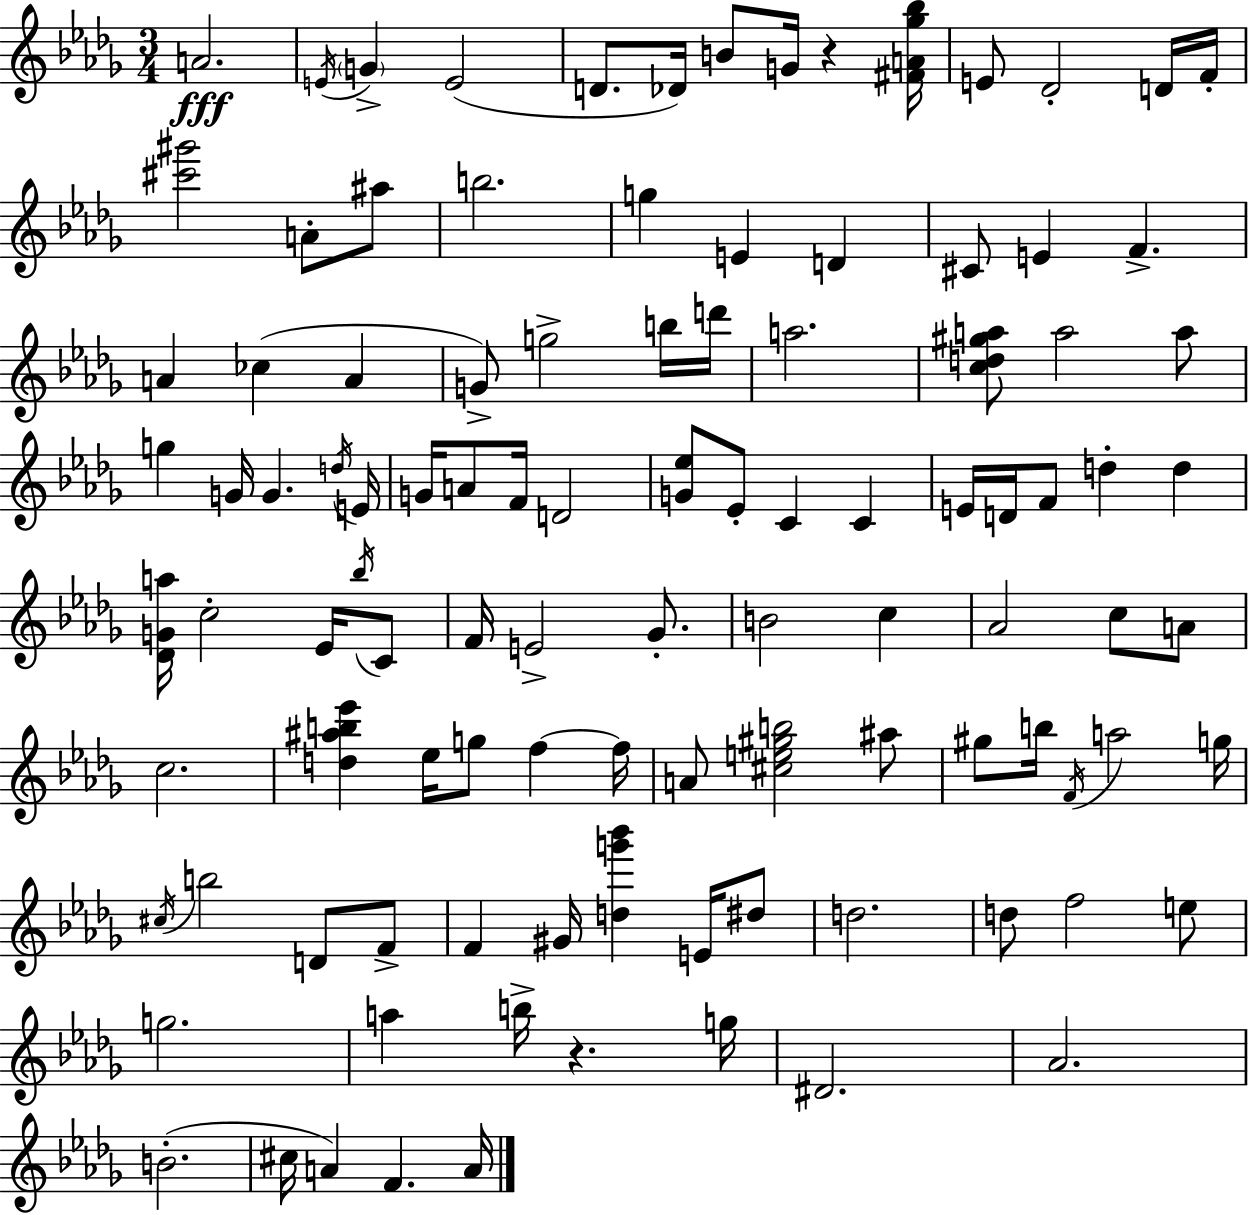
{
  \clef treble
  \numericTimeSignature
  \time 3/4
  \key bes \minor
  a'2.\fff | \acciaccatura { e'16 } \parenthesize g'4-> e'2( | d'8. des'16) b'8 g'16 r4 <fis' a' ges'' bes''>16 | e'8 des'2-. d'16 f'16-. | \break <cis''' gis'''>2 a'8-. ais''8 | b''2. | g''4 e'4 d'4 | cis'8 e'4 f'4.-> | \break a'4 ces''4( a'4 | g'8->) g''2-> b''16 d'''16 | a''2. | <c'' d'' gis'' a''>8 a''2 a''8 | \break g''4 g'16 g'4. \acciaccatura { d''16 } e'16 | g'16 a'8 f'16 d'2 | <g' ees''>8 ees'8-. c'4 c'4 | e'16 d'16 f'8 d''4-. d''4 | \break <des' g' a''>16 c''2-. ees'16 \acciaccatura { bes''16 } c'8 | f'16 e'2-> ges'8.-. | b'2 c''4 | aes'2 c''8 a'8 | \break c''2. | <d'' ais'' b'' ees'''>4 ees''16 g''8 f''4~ f''16 | a'8 <cis'' e'' gis'' b''>2 ais''8 | gis''8 b''16 \acciaccatura { f'16 } a''2 g''16 | \break \acciaccatura { cis''16 } b''2 d'8 f'8-> | f'4 gis'16 <d'' g''' bes'''>4 e'16 dis''8 | d''2. | d''8 f''2 e''8 | \break g''2. | a''4 b''16-> r4. g''16 | dis'2. | aes'2. | \break b'2.-.( | cis''16 a'4) f'4. a'16 | \bar "|."
}